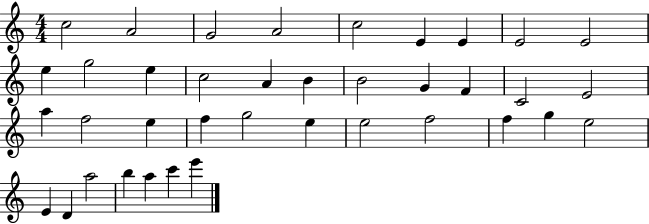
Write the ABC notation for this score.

X:1
T:
M:4/4
L:1/8
K:C
c4 A4 | G4 A4 | c4 E2 E2 | E4 E4 |
e2 g4 e2 | c4 A2 B2 | B4 G2 F2 | C4 E4 |
a2 f4 e2 | f2 g4 e2 | e4 f4 | f2 g2 e4 |
E2 D2 a4 | b2 a2 c'2 e'2 |]